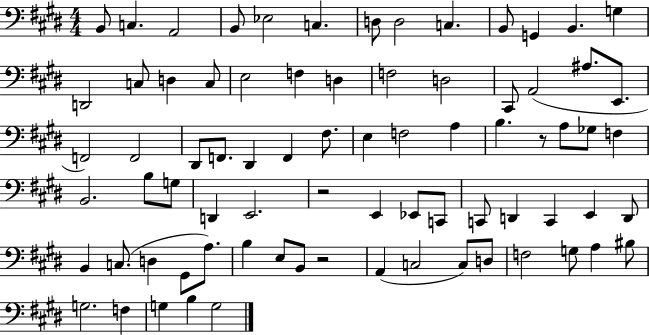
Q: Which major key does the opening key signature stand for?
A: E major